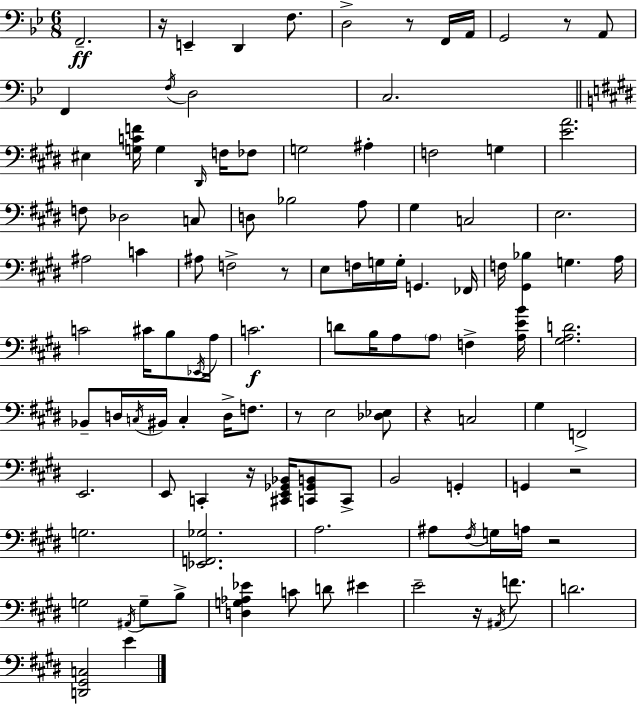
{
  \clef bass
  \numericTimeSignature
  \time 6/8
  \key bes \major
  f,2.--\ff | r16 e,4-- d,4 f8. | d2-> r8 f,16 a,16 | g,2 r8 a,8 | \break f,4 \acciaccatura { f16 } d2 | c2. | \bar "||" \break \key e \major eis4 <g c' f'>16 g4 \grace { dis,16 } f16 fes8 | g2 ais4-. | f2 g4 | <e' a'>2. | \break f8 des2 c8 | d8 bes2 a8 | gis4 c2 | e2. | \break ais2 c'4 | ais8 f2-> r8 | e8 f16 g16 g16-. g,4. fes,16 | f16 <gis, bes>4 g4. a16 | \break c'2 cis'16 b8 \acciaccatura { ees,16 } a16 | c'2.\f | d'8 b16 a8 \parenthesize a8 f4-> <a e' b'>16 | <gis a d'>2. | \break bes,8-- d16 \acciaccatura { c16 } bis,16 c4-. d16-> f8. | r8 e2 <des ees>8 | r4 c2 | gis4 f,2-> | \break e,2. | e,8 c,4-. r16 <cis, e, ges, bes,>16 <c, ges, b,>8 c,8-> | b,2 g,4-. | g,4 r2 | \break g2. | <ees, f, ges>2. | a2. | ais8 \acciaccatura { fis16 } g16 a16 r2 | \break g2 \acciaccatura { ais,16 } g8-- b8-> | <d g aes ees'>4 c'8 d'8 eis'4 | e'2-- r16 \acciaccatura { ais,16 } f'8. | d'2. | \break <d, gis, c>2 e'4 | \bar "|."
}